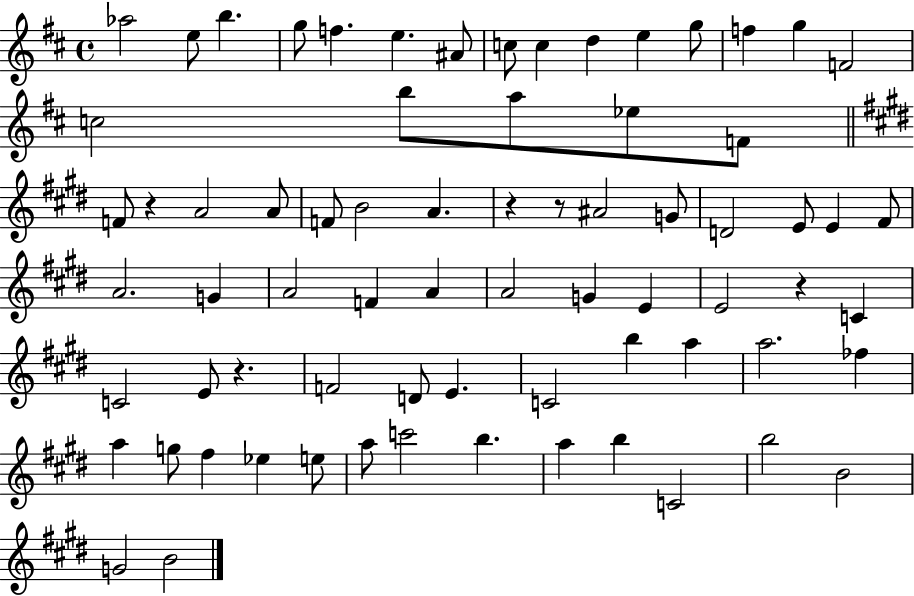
Ab5/h E5/e B5/q. G5/e F5/q. E5/q. A#4/e C5/e C5/q D5/q E5/q G5/e F5/q G5/q F4/h C5/h B5/e A5/e Eb5/e F4/e F4/e R/q A4/h A4/e F4/e B4/h A4/q. R/q R/e A#4/h G4/e D4/h E4/e E4/q F#4/e A4/h. G4/q A4/h F4/q A4/q A4/h G4/q E4/q E4/h R/q C4/q C4/h E4/e R/q. F4/h D4/e E4/q. C4/h B5/q A5/q A5/h. Fb5/q A5/q G5/e F#5/q Eb5/q E5/e A5/e C6/h B5/q. A5/q B5/q C4/h B5/h B4/h G4/h B4/h